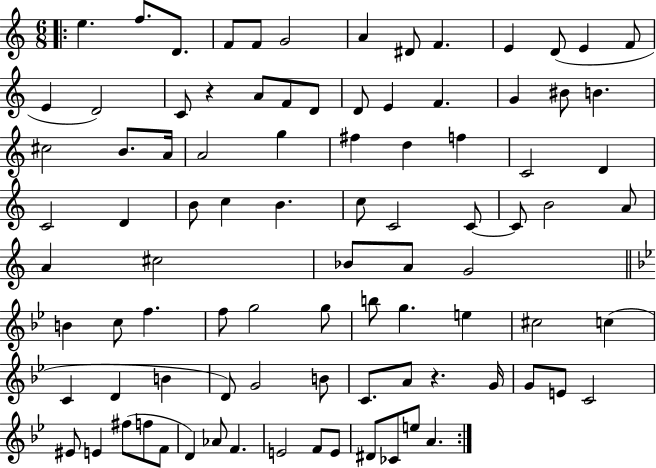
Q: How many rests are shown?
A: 2